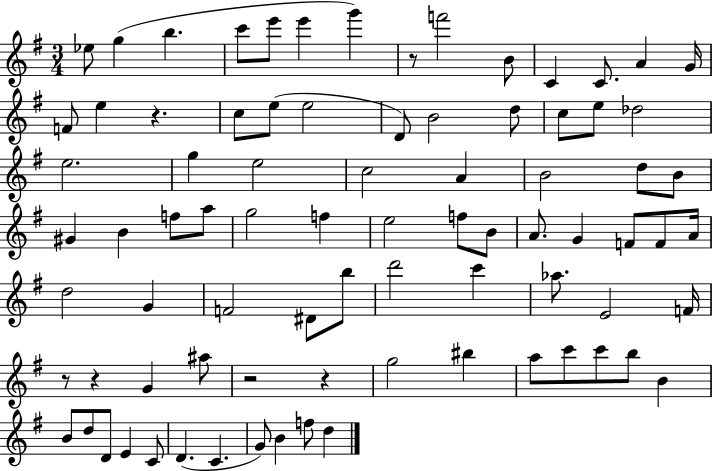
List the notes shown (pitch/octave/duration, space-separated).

Eb5/e G5/q B5/q. C6/e E6/e E6/q G6/q R/e F6/h B4/e C4/q C4/e. A4/q G4/s F4/e E5/q R/q. C5/e E5/e E5/h D4/e B4/h D5/e C5/e E5/e Db5/h E5/h. G5/q E5/h C5/h A4/q B4/h D5/e B4/e G#4/q B4/q F5/e A5/e G5/h F5/q E5/h F5/e B4/e A4/e. G4/q F4/e F4/e A4/s D5/h G4/q F4/h D#4/e B5/e D6/h C6/q Ab5/e. E4/h F4/s R/e R/q G4/q A#5/e R/h R/q G5/h B#5/q A5/e C6/e C6/e B5/e B4/q B4/e D5/e D4/e E4/q C4/e D4/q. C4/q. G4/e B4/q F5/e D5/q